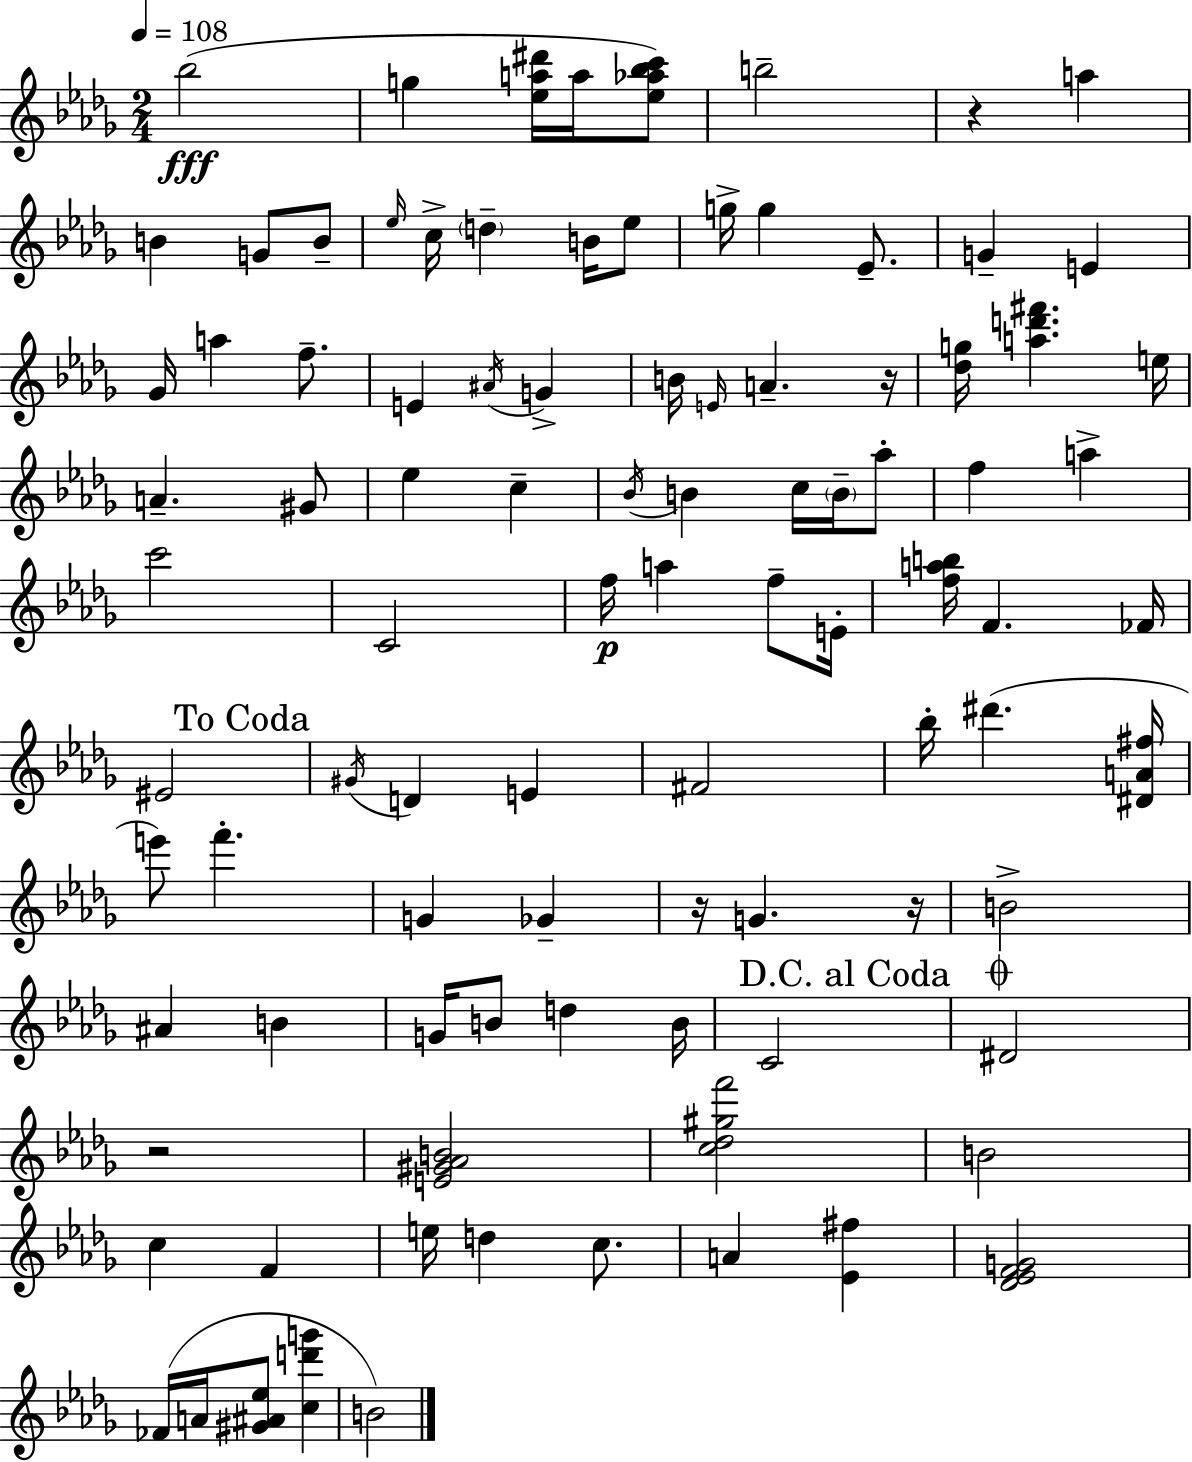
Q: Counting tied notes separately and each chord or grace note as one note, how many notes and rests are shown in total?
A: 95